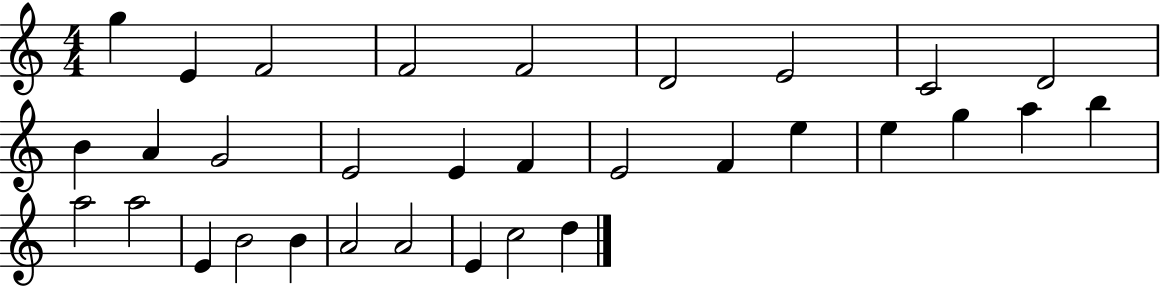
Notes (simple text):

G5/q E4/q F4/h F4/h F4/h D4/h E4/h C4/h D4/h B4/q A4/q G4/h E4/h E4/q F4/q E4/h F4/q E5/q E5/q G5/q A5/q B5/q A5/h A5/h E4/q B4/h B4/q A4/h A4/h E4/q C5/h D5/q